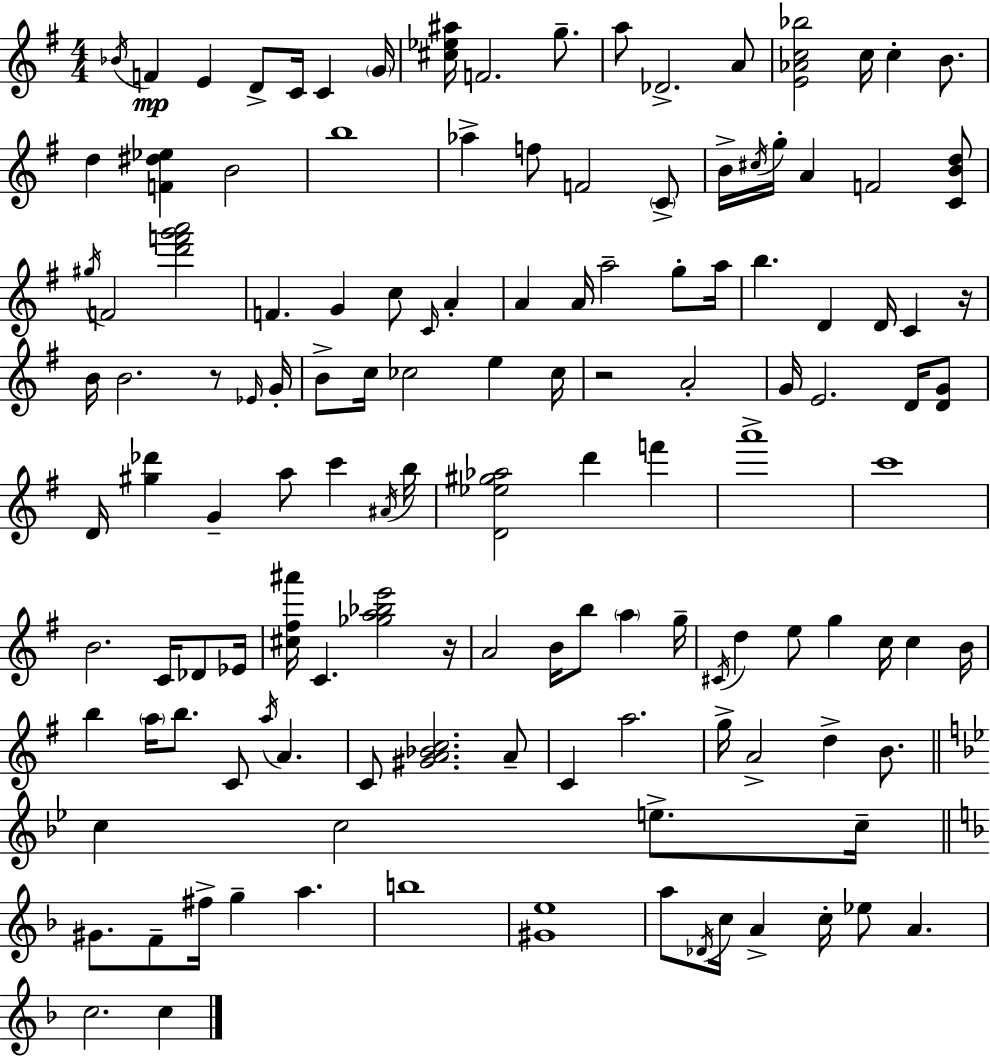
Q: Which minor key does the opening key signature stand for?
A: E minor